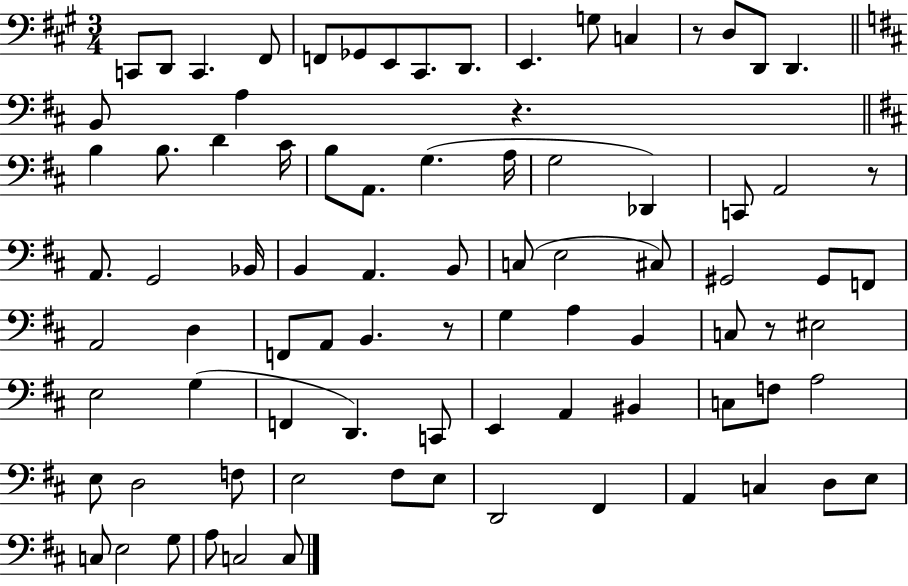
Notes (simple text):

C2/e D2/e C2/q. F#2/e F2/e Gb2/e E2/e C#2/e. D2/e. E2/q. G3/e C3/q R/e D3/e D2/e D2/q. B2/e A3/q R/q. B3/q B3/e. D4/q C#4/s B3/e A2/e. G3/q. A3/s G3/h Db2/q C2/e A2/h R/e A2/e. G2/h Bb2/s B2/q A2/q. B2/e C3/e E3/h C#3/e G#2/h G#2/e F2/e A2/h D3/q F2/e A2/e B2/q. R/e G3/q A3/q B2/q C3/e R/e E#3/h E3/h G3/q F2/q D2/q. C2/e E2/q A2/q B#2/q C3/e F3/e A3/h E3/e D3/h F3/e E3/h F#3/e E3/e D2/h F#2/q A2/q C3/q D3/e E3/e C3/e E3/h G3/e A3/e C3/h C3/e